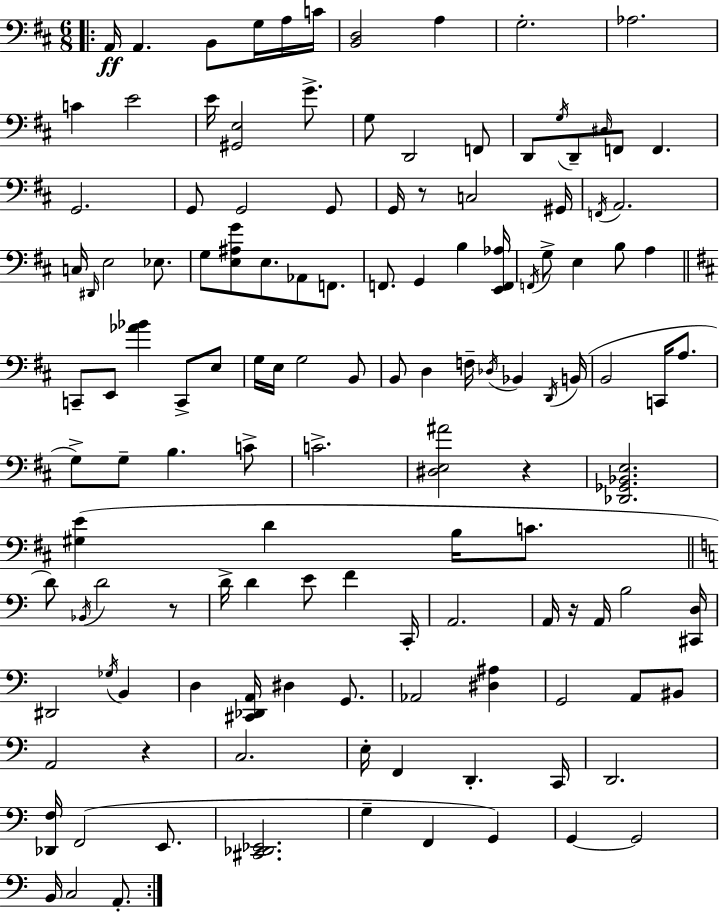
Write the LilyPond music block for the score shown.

{
  \clef bass
  \numericTimeSignature
  \time 6/8
  \key d \major
  \repeat volta 2 { \bar ".|:" a,16\ff a,4. b,8 g16 a16 c'16 | <b, d>2 a4 | g2.-. | aes2. | \break c'4 e'2 | e'16 <gis, e>2 g'8.-> | g8 d,2 f,8 | d,8 \acciaccatura { g16 } d,8-- \grace { dis16 } f,8 f,4. | \break g,2. | g,8 g,2 g,8 | g,16 r8 c2 gis,16 | \acciaccatura { f,16 } a,2. | \break c16 \grace { dis,16 } e2 ees8. | g8 <e ais g'>8 e8. aes,8 f,8. | f,8. g,4 b4 <e, f, aes>16 | \acciaccatura { f,16 } g8-> e4 b8 a4 | \break \bar "||" \break \key d \major c,8-- e,8 <aes' bes'>4 c,8-> e8 | g16 e16 g2 b,8 | b,8 d4 f16-- \acciaccatura { des16 } bes,4 \acciaccatura { d,16 }( b,16 | b,2 c,16 a8. | \break g8->) g8-- b4. c'8-> | c'2.-> | <dis e ais'>2 r4 | <des, ges, bes, e>2. | \break <gis e'>4( d'4 b16 c'8. | \bar "||" \break \key c \major d'8) \acciaccatura { bes,16 } d'2 r8 | d'16-> d'4 e'8 f'4 c,16-. | a,2. | a,16 r16 a,16 b2 <cis, d>16 | \break dis,2 \acciaccatura { ges16 } b,4 | d4 <cis, des, a,>16 dis4 g,8. | aes,2 <dis ais>4 | g,2 a,8 bis,8 | \break a,2 r4 | c2. | e16-. f,4 d,4.-. c,16 | d,2. | \break <des, f>16 f,2( e,8. | <cis, des, ees,>2. | g4-- f,4 g,4) | g,4~ g,2 | \break b,16 c2 a,8.-. | }
}